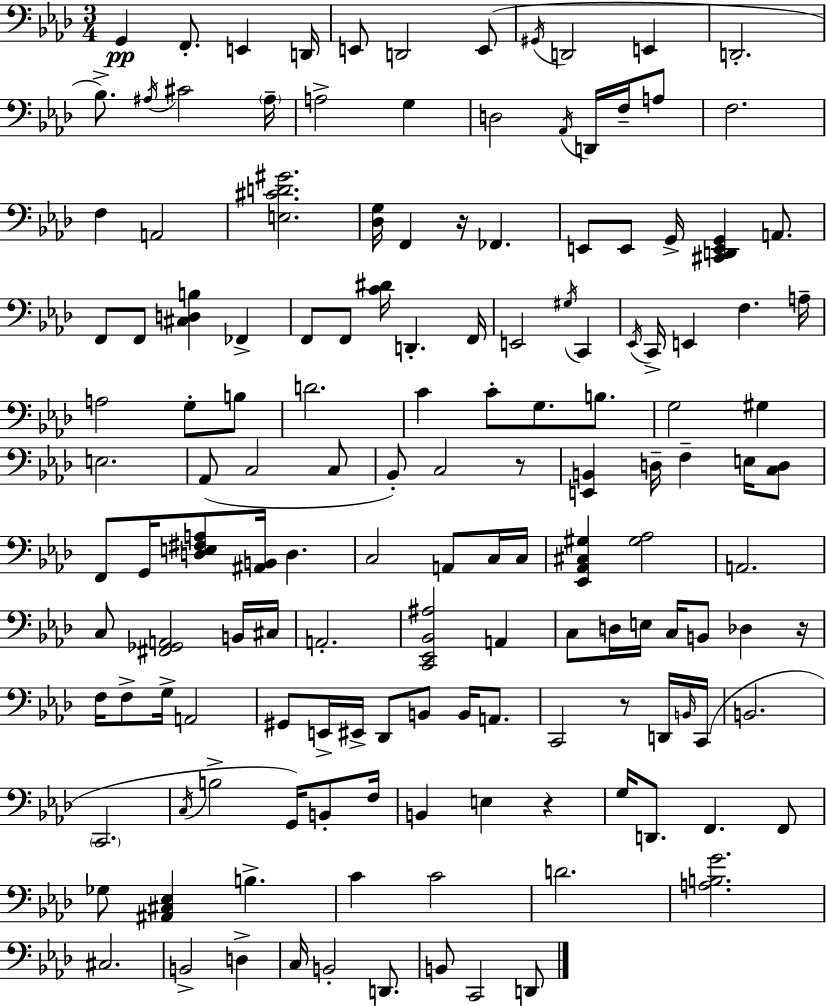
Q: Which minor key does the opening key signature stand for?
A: F minor